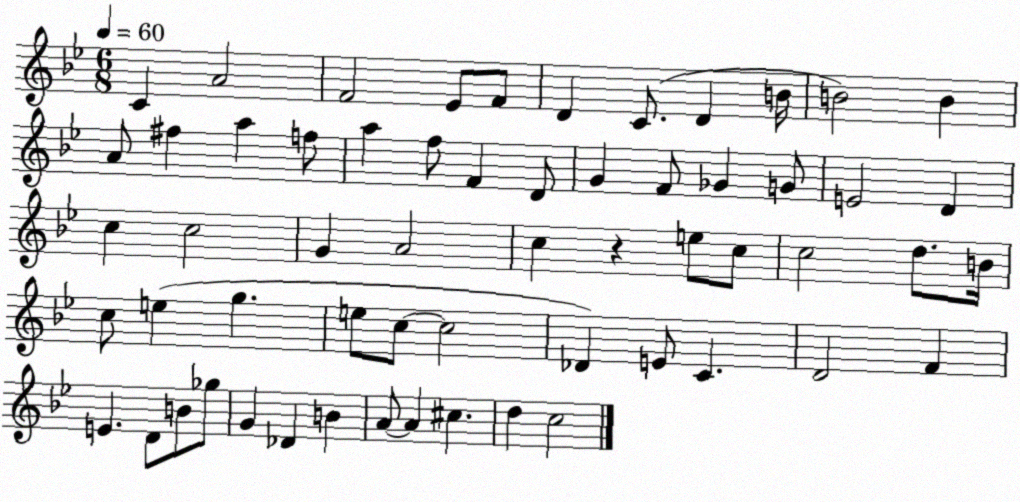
X:1
T:
M:6/8
L:1/8
Q:1/4=60
K:Bb
C2 A4 | F4 E F | D2 (C3/2 D2 =B/2 | =B4) =B2 |
A ^f2 a2 =f | a2 f F2 D | G2 F _G2 =G | =E4 D2 |
c2 c4 | G2 A4 | c2 z2 =e c | c4 d3/2 =B/2 |
c (=e2 g3 | =e c- c4 | _D2) =E C3 | D4 F2 |
=E3 D =B _g | G2 _D2 =B2 | A- A2 ^c3 | d2 c4 |]